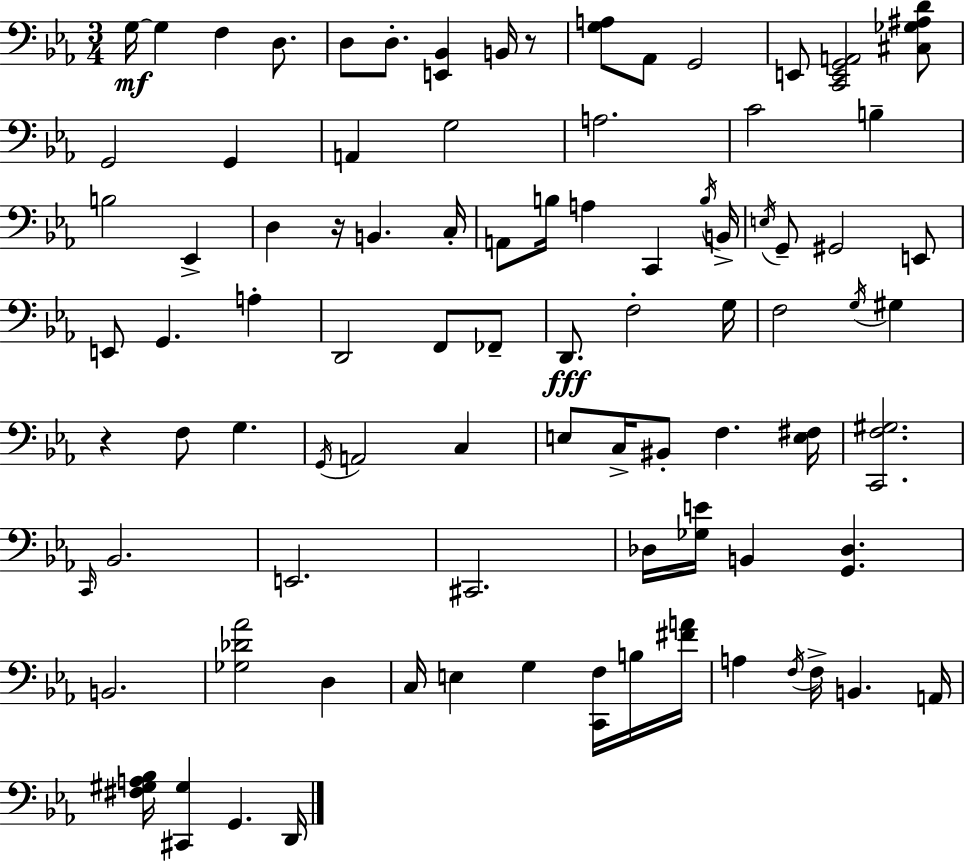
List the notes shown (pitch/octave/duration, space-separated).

G3/s G3/q F3/q D3/e. D3/e D3/e. [E2,Bb2]/q B2/s R/e [G3,A3]/e Ab2/e G2/h E2/e [C2,E2,G2,A2]/h [C#3,Gb3,A#3,D4]/e G2/h G2/q A2/q G3/h A3/h. C4/h B3/q B3/h Eb2/q D3/q R/s B2/q. C3/s A2/e B3/s A3/q C2/q {B3/s} B2/s {E3/s} G2/e G#2/h E2/e E2/e G2/q. A3/q D2/h F2/e Fb2/e D2/e. F3/h G3/s F3/h {G3/s} G#3/q R/q F3/e G3/q. {G2/s} A2/h C3/q E3/e C3/s B#2/e F3/q. [E3,F#3]/s [C2,F3,G#3]/h. {C2/s} Bb2/h. E2/h. C#2/h. Db3/s [Gb3,E4]/s B2/q [G2,Db3]/q. B2/h. [Gb3,Db4,Ab4]/h D3/q C3/s E3/q G3/q [C2,F3]/s B3/s [F#4,A4]/s A3/q {F3/s} F3/s B2/q. A2/s [F#3,G#3,A3,Bb3]/s [C#2,G#3]/q G2/q. D2/s